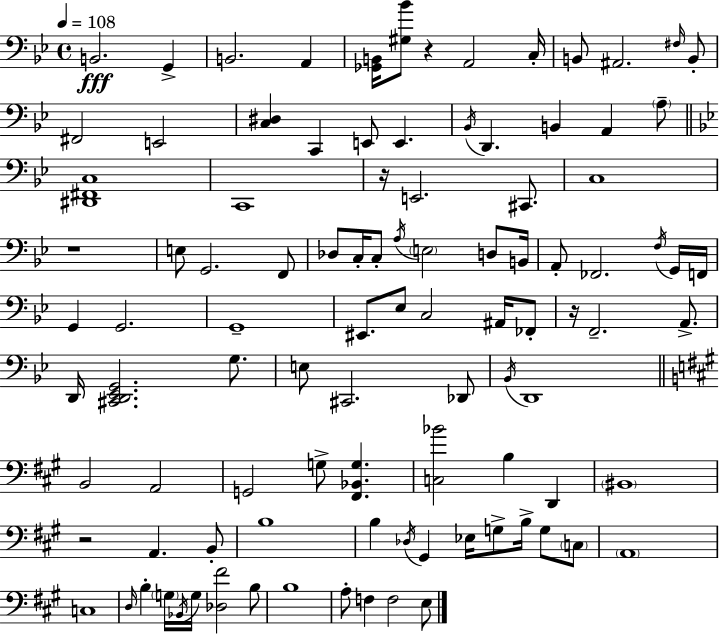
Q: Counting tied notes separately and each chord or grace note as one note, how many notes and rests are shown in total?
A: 100